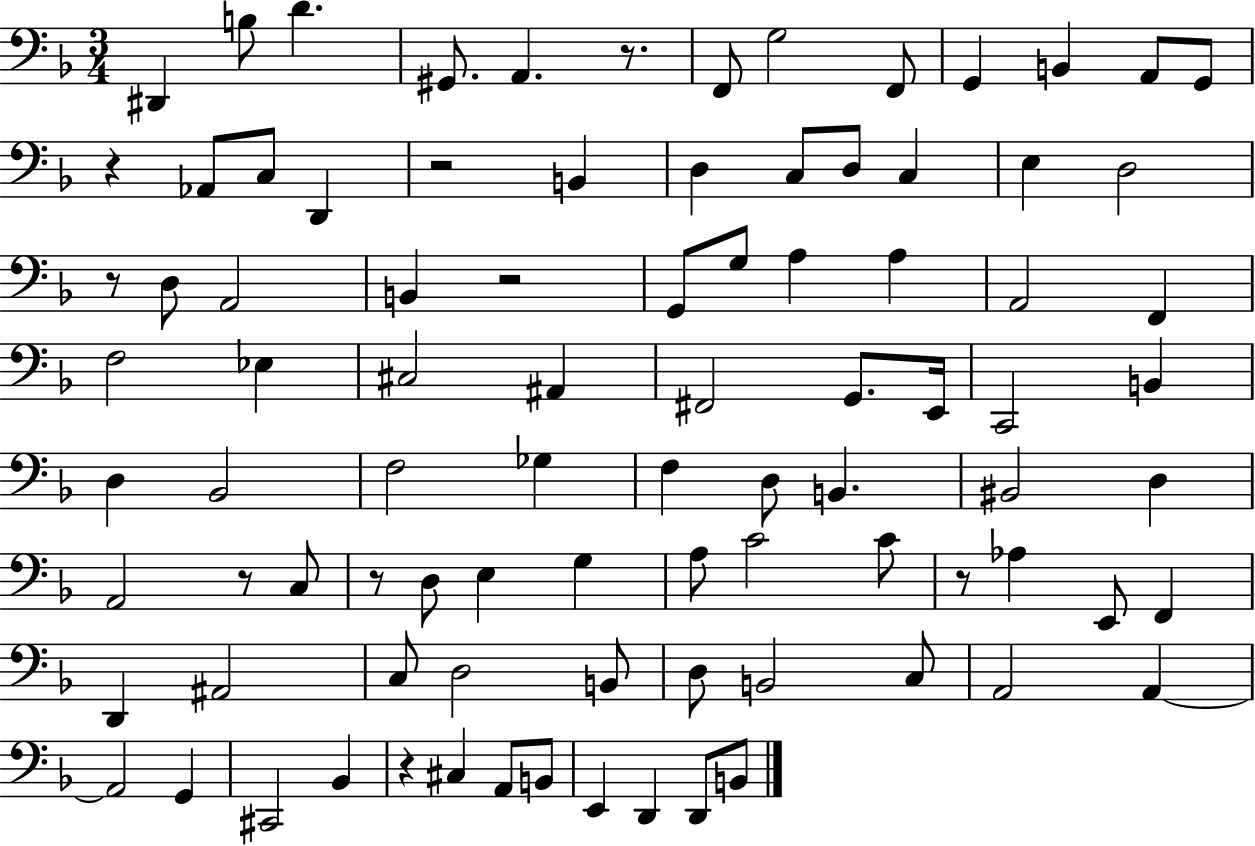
{
  \clef bass
  \numericTimeSignature
  \time 3/4
  \key f \major
  dis,4 b8 d'4. | gis,8. a,4. r8. | f,8 g2 f,8 | g,4 b,4 a,8 g,8 | \break r4 aes,8 c8 d,4 | r2 b,4 | d4 c8 d8 c4 | e4 d2 | \break r8 d8 a,2 | b,4 r2 | g,8 g8 a4 a4 | a,2 f,4 | \break f2 ees4 | cis2 ais,4 | fis,2 g,8. e,16 | c,2 b,4 | \break d4 bes,2 | f2 ges4 | f4 d8 b,4. | bis,2 d4 | \break a,2 r8 c8 | r8 d8 e4 g4 | a8 c'2 c'8 | r8 aes4 e,8 f,4 | \break d,4 ais,2 | c8 d2 b,8 | d8 b,2 c8 | a,2 a,4~ | \break a,2 g,4 | cis,2 bes,4 | r4 cis4 a,8 b,8 | e,4 d,4 d,8 b,8 | \break \bar "|."
}